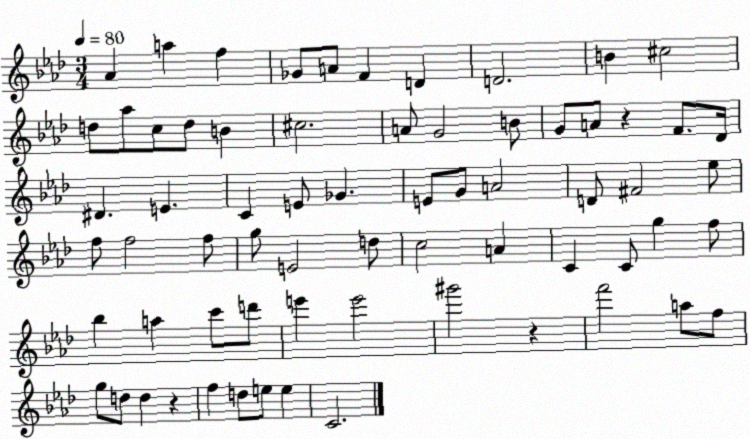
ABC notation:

X:1
T:
M:3/4
L:1/8
Q:1/4=80
K:Ab
A2 =a2 f2 | _G =A F2 =D2 | =D6 | =B2 ^c4 |
=d a c =d =B2 | ^c6 | =A G4 =B | G =A z2 F3/2 D/2 |
^D3 =E3 | C2 =E _G3 | =E G =A4 | =D ^F4 e |
f f4 f | g =E4 =d | c4 =A2 | C2 C g2 f |
b2 =a2 c' =d' | =e'2 =e'4 | ^g'4 z2 | f'4 =a f |
g =d =d2 z2 | f2 =d =e =e2 | C6 |]